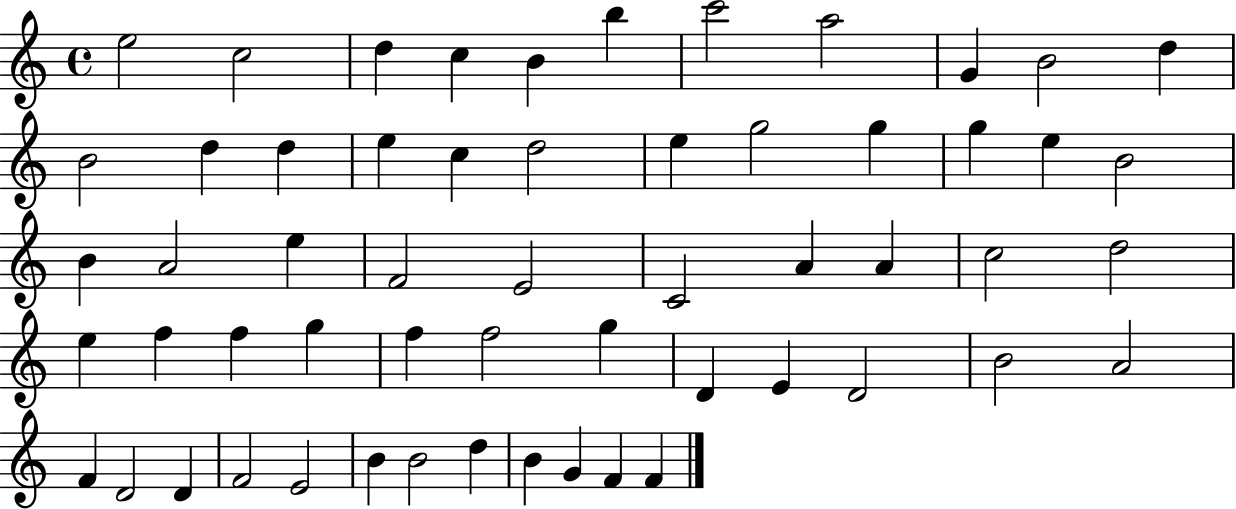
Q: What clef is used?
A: treble